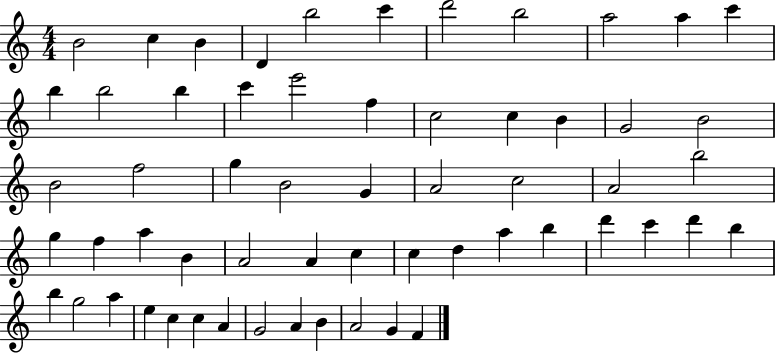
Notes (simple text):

B4/h C5/q B4/q D4/q B5/h C6/q D6/h B5/h A5/h A5/q C6/q B5/q B5/h B5/q C6/q E6/h F5/q C5/h C5/q B4/q G4/h B4/h B4/h F5/h G5/q B4/h G4/q A4/h C5/h A4/h B5/h G5/q F5/q A5/q B4/q A4/h A4/q C5/q C5/q D5/q A5/q B5/q D6/q C6/q D6/q B5/q B5/q G5/h A5/q E5/q C5/q C5/q A4/q G4/h A4/q B4/q A4/h G4/q F4/q